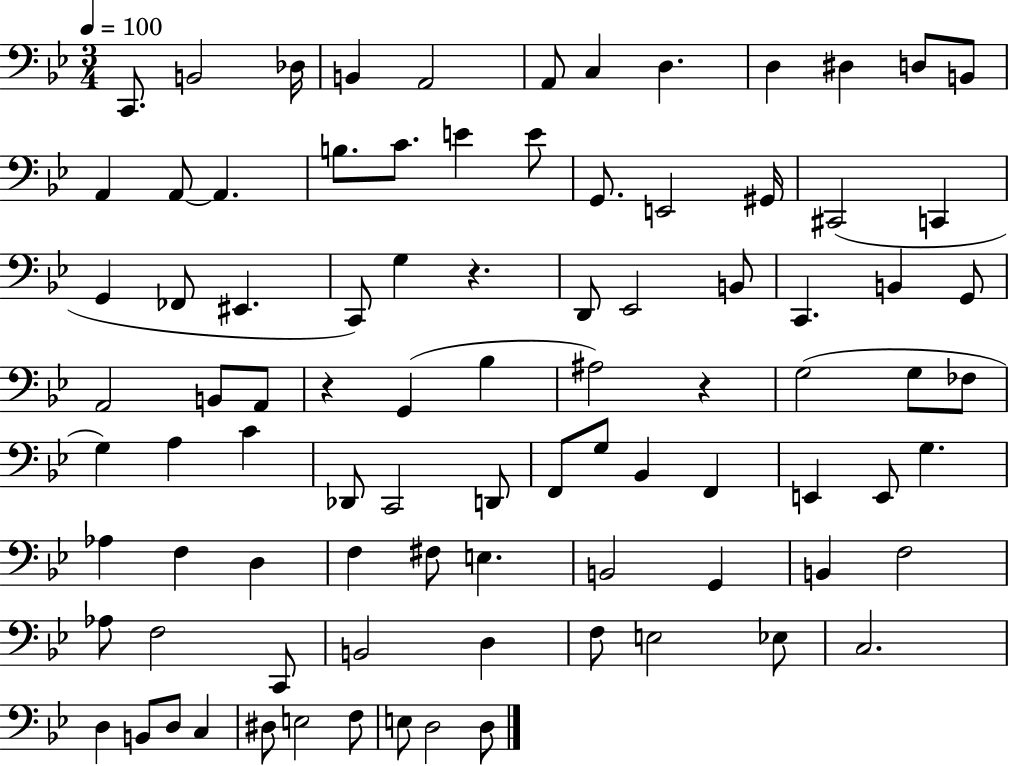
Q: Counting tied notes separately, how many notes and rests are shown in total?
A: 89